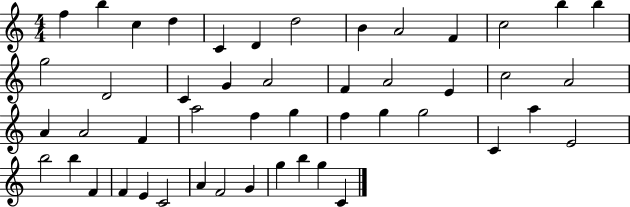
{
  \clef treble
  \numericTimeSignature
  \time 4/4
  \key c \major
  f''4 b''4 c''4 d''4 | c'4 d'4 d''2 | b'4 a'2 f'4 | c''2 b''4 b''4 | \break g''2 d'2 | c'4 g'4 a'2 | f'4 a'2 e'4 | c''2 a'2 | \break a'4 a'2 f'4 | a''2 f''4 g''4 | f''4 g''4 g''2 | c'4 a''4 e'2 | \break b''2 b''4 f'4 | f'4 e'4 c'2 | a'4 f'2 g'4 | g''4 b''4 g''4 c'4 | \break \bar "|."
}